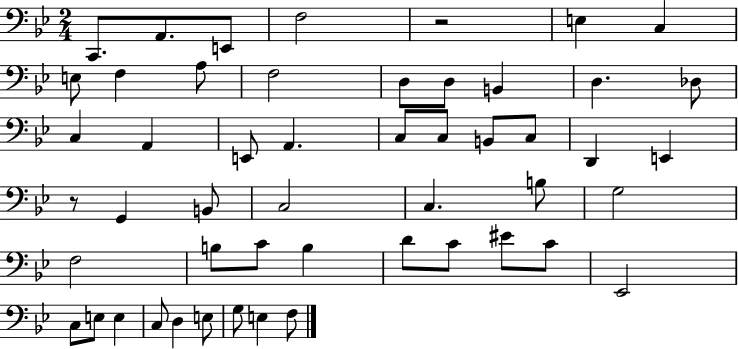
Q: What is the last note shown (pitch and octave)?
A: F3